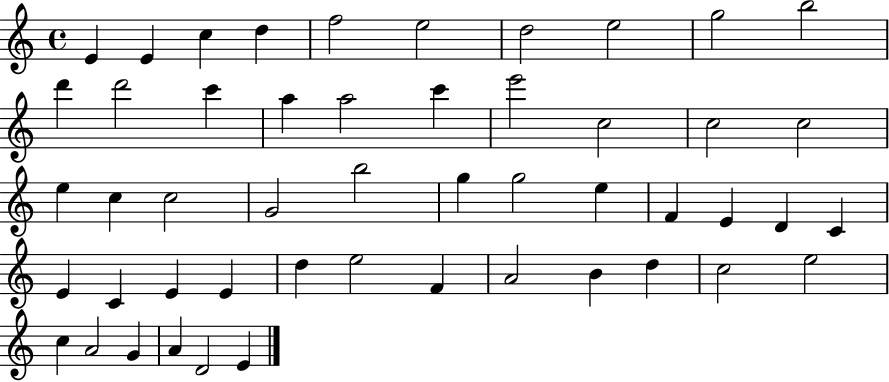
{
  \clef treble
  \time 4/4
  \defaultTimeSignature
  \key c \major
  e'4 e'4 c''4 d''4 | f''2 e''2 | d''2 e''2 | g''2 b''2 | \break d'''4 d'''2 c'''4 | a''4 a''2 c'''4 | e'''2 c''2 | c''2 c''2 | \break e''4 c''4 c''2 | g'2 b''2 | g''4 g''2 e''4 | f'4 e'4 d'4 c'4 | \break e'4 c'4 e'4 e'4 | d''4 e''2 f'4 | a'2 b'4 d''4 | c''2 e''2 | \break c''4 a'2 g'4 | a'4 d'2 e'4 | \bar "|."
}